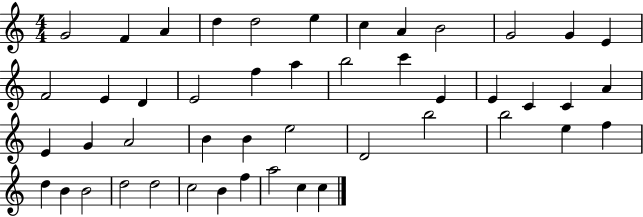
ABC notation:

X:1
T:
M:4/4
L:1/8
K:C
G4 F2 A2 | d2 d4 e2 | c2 A2 B4 | G4 G2 E2 |
F4 E2 D2 | E4 f2 a2 | b4 c'2 E2 | E2 C2 C2 A2 |
E2 G2 A4 | B2 B2 e4 | D4 b4 | b4 e2 f2 |
d2 B2 B4 | d4 d4 | c4 B2 f2 | a4 c2 c2 |]